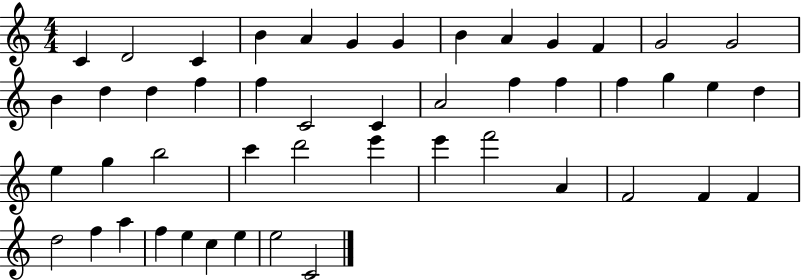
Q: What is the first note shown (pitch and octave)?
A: C4